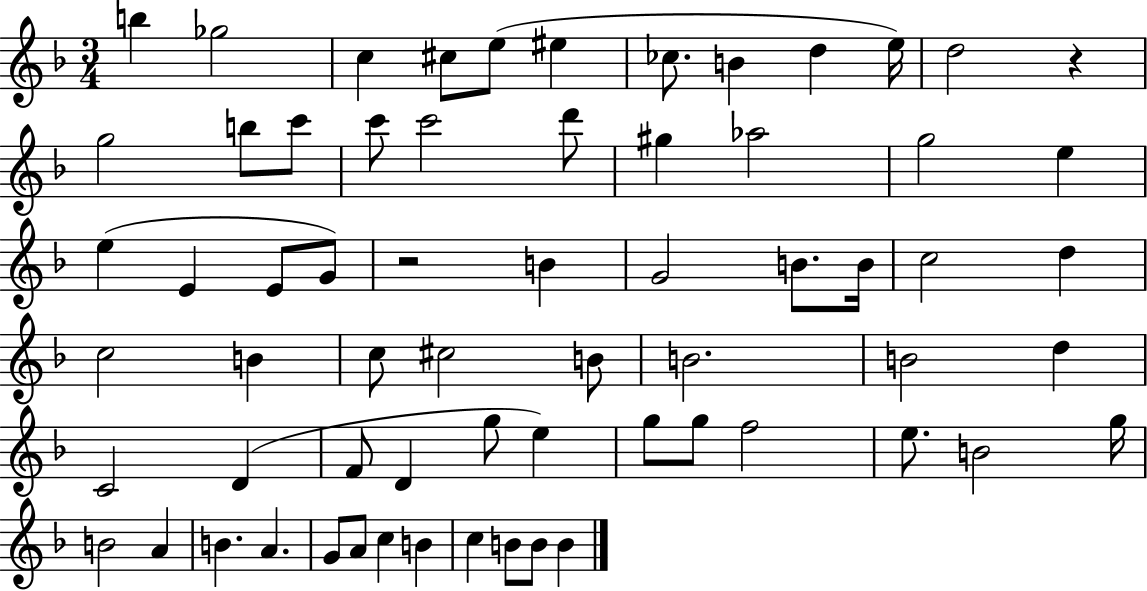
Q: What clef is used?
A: treble